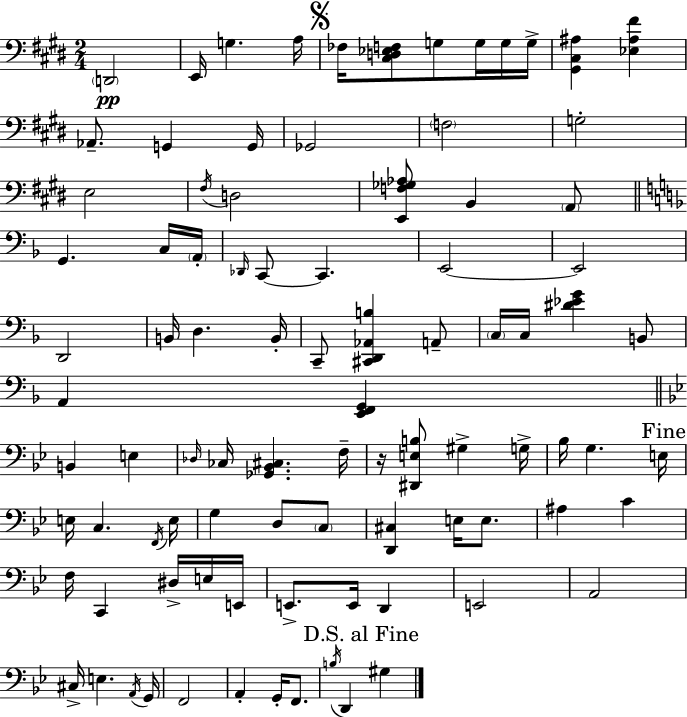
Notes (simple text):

D2/h E2/s G3/q. A3/s Fb3/s [C#3,D3,Eb3,F3]/e G3/e G3/s G3/s G3/s [G#2,C#3,A#3]/q [Eb3,A#3,F#4]/q Ab2/e. G2/q G2/s Gb2/h F3/h G3/h E3/h {F#3/s} D3/h [E2,F3,Gb3,Ab3]/e B2/q A2/e G2/q. C3/s A2/s {Db2/s} C2/e C2/q. E2/h E2/h D2/h B2/s D3/q. B2/s C2/e [C#2,D2,Ab2,B3]/q A2/e C3/s C3/s [D#4,Eb4,G4]/q B2/e A2/q [E2,F2,G2]/q B2/q E3/q {Db3/s} Cb3/s [Gb2,Bb2,C#3]/q. F3/s R/s [D#2,E3,B3]/e G#3/q G3/s Bb3/s G3/q. E3/s E3/s C3/q. {F2/s} E3/s G3/q D3/e C3/e [D2,C#3]/q E3/s E3/e. A#3/q C4/q F3/s C2/q D#3/s E3/s E2/s E2/e. E2/s D2/q E2/h A2/h C#3/s E3/q. {A2/s} G2/s F2/h A2/q G2/s F2/e. {B3/s} D2/q G#3/q